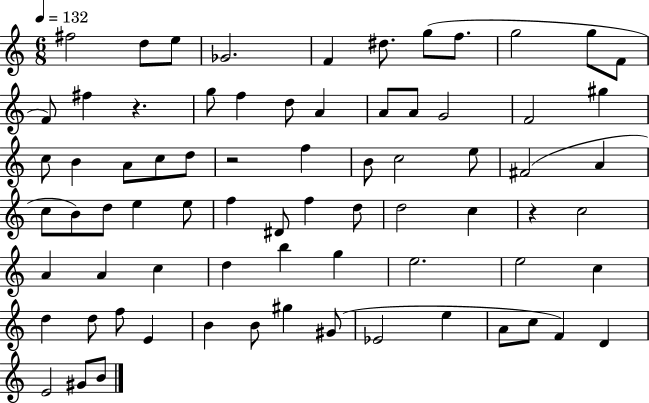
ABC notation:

X:1
T:
M:6/8
L:1/8
Q:1/4=132
K:C
^f4 d e | _G6 | F2 ^d3/2 (g f3/2 | g4 g F |
F) ^f2 z3 | g f2 d A2 | A A G4 | F4 ^g2 |
c B2 A c d | z4 f2 | B c4 e | (^F4 A2 |
c B) d e2 e | f2 ^D f2 =d | d4 c2 | z2 c4 |
A2 A2 c2 | d2 b2 g2 | e6 | e4 c2 |
d2 d f E2 | B2 B ^g2 (^G | _E4 =e2 | A c F2) D2 |
E4 ^G B |]